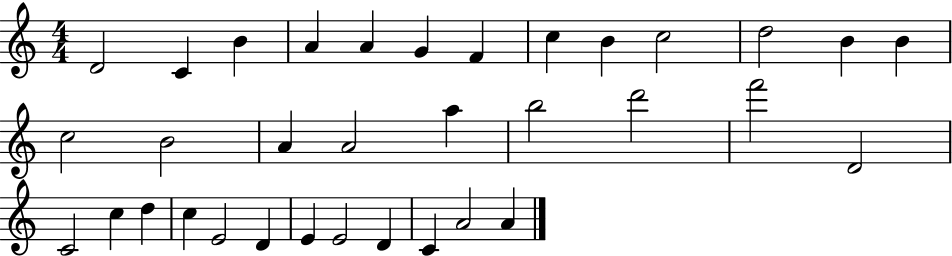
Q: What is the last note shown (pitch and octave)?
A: A4